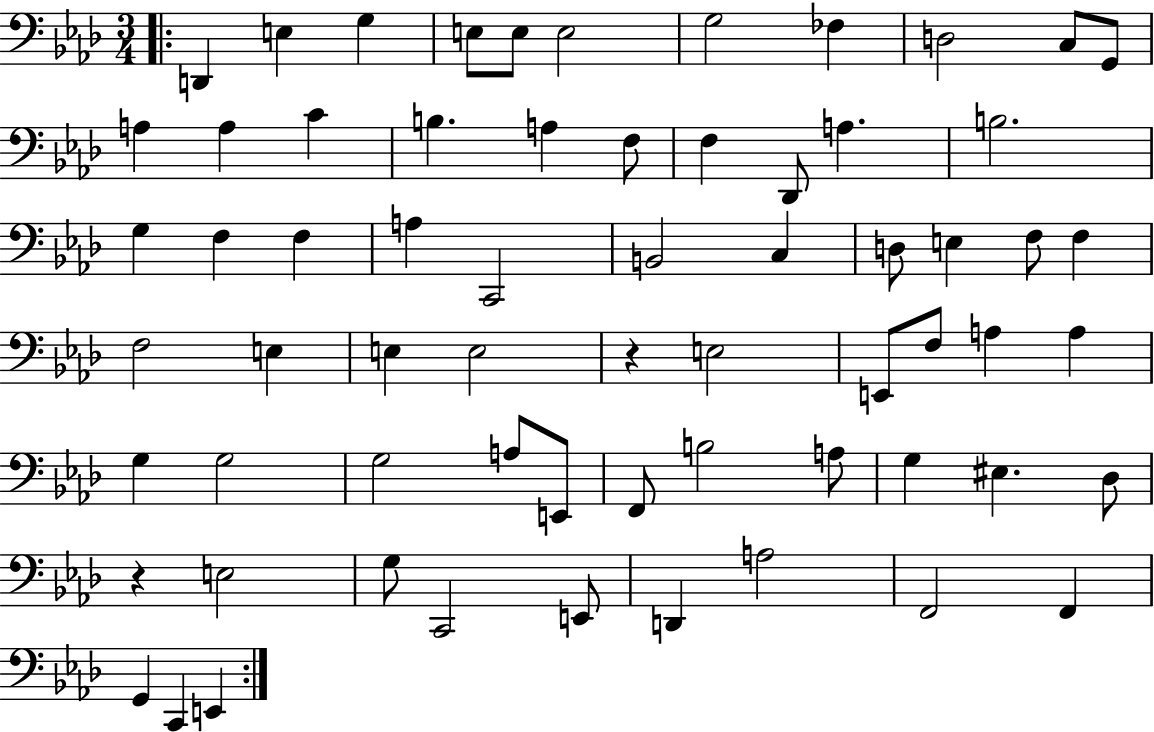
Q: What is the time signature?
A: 3/4